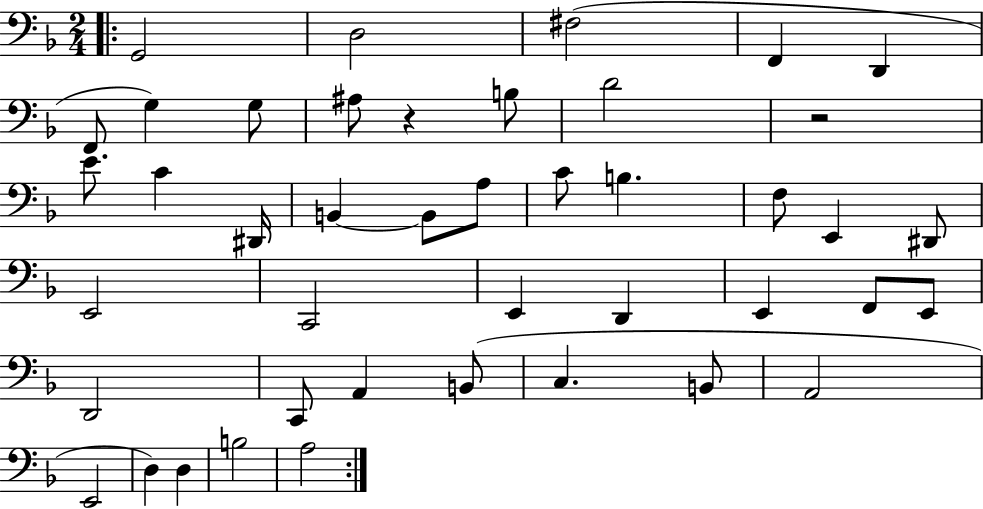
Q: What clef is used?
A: bass